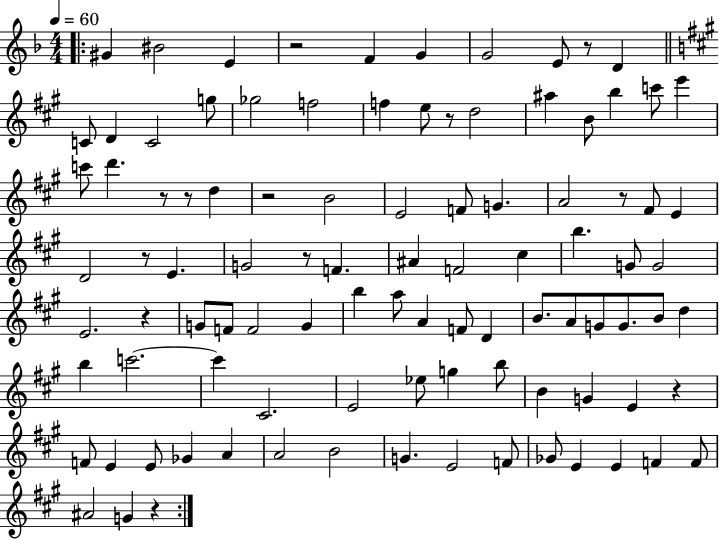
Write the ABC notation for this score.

X:1
T:
M:4/4
L:1/8
Q:1/4=60
K:F
|: ^G2 ^B4 E2 | z4 F2 G2 | G4 E z D2 ||
K:A
=C D2 =C4 =g | _g4 =f4 | =f2 e z d4 | ^a2 B b2 =c' e'2 |
=c' d'3 z z d2 | z4 B4 | E4 =F =G3 | A4 z F E2 |
D4 z E3 | =G4 z =F3 | ^A2 =F4 c2 | b3 =G =G4 |
E6 z2 | =G =F =F4 =G2 | b2 a A2 =F D2 | B3/2 A =G =G3/2 B d2 |
b2 =c'6- | =c'2 ^C6 | E4 _e =g2 b | B2 =G2 E2 z2 |
=F E2 E _G2 A2 | A4 B4 | =G3 E4 =F | _G E2 E2 =F2 =F |
^A4 =G2 z2 :|